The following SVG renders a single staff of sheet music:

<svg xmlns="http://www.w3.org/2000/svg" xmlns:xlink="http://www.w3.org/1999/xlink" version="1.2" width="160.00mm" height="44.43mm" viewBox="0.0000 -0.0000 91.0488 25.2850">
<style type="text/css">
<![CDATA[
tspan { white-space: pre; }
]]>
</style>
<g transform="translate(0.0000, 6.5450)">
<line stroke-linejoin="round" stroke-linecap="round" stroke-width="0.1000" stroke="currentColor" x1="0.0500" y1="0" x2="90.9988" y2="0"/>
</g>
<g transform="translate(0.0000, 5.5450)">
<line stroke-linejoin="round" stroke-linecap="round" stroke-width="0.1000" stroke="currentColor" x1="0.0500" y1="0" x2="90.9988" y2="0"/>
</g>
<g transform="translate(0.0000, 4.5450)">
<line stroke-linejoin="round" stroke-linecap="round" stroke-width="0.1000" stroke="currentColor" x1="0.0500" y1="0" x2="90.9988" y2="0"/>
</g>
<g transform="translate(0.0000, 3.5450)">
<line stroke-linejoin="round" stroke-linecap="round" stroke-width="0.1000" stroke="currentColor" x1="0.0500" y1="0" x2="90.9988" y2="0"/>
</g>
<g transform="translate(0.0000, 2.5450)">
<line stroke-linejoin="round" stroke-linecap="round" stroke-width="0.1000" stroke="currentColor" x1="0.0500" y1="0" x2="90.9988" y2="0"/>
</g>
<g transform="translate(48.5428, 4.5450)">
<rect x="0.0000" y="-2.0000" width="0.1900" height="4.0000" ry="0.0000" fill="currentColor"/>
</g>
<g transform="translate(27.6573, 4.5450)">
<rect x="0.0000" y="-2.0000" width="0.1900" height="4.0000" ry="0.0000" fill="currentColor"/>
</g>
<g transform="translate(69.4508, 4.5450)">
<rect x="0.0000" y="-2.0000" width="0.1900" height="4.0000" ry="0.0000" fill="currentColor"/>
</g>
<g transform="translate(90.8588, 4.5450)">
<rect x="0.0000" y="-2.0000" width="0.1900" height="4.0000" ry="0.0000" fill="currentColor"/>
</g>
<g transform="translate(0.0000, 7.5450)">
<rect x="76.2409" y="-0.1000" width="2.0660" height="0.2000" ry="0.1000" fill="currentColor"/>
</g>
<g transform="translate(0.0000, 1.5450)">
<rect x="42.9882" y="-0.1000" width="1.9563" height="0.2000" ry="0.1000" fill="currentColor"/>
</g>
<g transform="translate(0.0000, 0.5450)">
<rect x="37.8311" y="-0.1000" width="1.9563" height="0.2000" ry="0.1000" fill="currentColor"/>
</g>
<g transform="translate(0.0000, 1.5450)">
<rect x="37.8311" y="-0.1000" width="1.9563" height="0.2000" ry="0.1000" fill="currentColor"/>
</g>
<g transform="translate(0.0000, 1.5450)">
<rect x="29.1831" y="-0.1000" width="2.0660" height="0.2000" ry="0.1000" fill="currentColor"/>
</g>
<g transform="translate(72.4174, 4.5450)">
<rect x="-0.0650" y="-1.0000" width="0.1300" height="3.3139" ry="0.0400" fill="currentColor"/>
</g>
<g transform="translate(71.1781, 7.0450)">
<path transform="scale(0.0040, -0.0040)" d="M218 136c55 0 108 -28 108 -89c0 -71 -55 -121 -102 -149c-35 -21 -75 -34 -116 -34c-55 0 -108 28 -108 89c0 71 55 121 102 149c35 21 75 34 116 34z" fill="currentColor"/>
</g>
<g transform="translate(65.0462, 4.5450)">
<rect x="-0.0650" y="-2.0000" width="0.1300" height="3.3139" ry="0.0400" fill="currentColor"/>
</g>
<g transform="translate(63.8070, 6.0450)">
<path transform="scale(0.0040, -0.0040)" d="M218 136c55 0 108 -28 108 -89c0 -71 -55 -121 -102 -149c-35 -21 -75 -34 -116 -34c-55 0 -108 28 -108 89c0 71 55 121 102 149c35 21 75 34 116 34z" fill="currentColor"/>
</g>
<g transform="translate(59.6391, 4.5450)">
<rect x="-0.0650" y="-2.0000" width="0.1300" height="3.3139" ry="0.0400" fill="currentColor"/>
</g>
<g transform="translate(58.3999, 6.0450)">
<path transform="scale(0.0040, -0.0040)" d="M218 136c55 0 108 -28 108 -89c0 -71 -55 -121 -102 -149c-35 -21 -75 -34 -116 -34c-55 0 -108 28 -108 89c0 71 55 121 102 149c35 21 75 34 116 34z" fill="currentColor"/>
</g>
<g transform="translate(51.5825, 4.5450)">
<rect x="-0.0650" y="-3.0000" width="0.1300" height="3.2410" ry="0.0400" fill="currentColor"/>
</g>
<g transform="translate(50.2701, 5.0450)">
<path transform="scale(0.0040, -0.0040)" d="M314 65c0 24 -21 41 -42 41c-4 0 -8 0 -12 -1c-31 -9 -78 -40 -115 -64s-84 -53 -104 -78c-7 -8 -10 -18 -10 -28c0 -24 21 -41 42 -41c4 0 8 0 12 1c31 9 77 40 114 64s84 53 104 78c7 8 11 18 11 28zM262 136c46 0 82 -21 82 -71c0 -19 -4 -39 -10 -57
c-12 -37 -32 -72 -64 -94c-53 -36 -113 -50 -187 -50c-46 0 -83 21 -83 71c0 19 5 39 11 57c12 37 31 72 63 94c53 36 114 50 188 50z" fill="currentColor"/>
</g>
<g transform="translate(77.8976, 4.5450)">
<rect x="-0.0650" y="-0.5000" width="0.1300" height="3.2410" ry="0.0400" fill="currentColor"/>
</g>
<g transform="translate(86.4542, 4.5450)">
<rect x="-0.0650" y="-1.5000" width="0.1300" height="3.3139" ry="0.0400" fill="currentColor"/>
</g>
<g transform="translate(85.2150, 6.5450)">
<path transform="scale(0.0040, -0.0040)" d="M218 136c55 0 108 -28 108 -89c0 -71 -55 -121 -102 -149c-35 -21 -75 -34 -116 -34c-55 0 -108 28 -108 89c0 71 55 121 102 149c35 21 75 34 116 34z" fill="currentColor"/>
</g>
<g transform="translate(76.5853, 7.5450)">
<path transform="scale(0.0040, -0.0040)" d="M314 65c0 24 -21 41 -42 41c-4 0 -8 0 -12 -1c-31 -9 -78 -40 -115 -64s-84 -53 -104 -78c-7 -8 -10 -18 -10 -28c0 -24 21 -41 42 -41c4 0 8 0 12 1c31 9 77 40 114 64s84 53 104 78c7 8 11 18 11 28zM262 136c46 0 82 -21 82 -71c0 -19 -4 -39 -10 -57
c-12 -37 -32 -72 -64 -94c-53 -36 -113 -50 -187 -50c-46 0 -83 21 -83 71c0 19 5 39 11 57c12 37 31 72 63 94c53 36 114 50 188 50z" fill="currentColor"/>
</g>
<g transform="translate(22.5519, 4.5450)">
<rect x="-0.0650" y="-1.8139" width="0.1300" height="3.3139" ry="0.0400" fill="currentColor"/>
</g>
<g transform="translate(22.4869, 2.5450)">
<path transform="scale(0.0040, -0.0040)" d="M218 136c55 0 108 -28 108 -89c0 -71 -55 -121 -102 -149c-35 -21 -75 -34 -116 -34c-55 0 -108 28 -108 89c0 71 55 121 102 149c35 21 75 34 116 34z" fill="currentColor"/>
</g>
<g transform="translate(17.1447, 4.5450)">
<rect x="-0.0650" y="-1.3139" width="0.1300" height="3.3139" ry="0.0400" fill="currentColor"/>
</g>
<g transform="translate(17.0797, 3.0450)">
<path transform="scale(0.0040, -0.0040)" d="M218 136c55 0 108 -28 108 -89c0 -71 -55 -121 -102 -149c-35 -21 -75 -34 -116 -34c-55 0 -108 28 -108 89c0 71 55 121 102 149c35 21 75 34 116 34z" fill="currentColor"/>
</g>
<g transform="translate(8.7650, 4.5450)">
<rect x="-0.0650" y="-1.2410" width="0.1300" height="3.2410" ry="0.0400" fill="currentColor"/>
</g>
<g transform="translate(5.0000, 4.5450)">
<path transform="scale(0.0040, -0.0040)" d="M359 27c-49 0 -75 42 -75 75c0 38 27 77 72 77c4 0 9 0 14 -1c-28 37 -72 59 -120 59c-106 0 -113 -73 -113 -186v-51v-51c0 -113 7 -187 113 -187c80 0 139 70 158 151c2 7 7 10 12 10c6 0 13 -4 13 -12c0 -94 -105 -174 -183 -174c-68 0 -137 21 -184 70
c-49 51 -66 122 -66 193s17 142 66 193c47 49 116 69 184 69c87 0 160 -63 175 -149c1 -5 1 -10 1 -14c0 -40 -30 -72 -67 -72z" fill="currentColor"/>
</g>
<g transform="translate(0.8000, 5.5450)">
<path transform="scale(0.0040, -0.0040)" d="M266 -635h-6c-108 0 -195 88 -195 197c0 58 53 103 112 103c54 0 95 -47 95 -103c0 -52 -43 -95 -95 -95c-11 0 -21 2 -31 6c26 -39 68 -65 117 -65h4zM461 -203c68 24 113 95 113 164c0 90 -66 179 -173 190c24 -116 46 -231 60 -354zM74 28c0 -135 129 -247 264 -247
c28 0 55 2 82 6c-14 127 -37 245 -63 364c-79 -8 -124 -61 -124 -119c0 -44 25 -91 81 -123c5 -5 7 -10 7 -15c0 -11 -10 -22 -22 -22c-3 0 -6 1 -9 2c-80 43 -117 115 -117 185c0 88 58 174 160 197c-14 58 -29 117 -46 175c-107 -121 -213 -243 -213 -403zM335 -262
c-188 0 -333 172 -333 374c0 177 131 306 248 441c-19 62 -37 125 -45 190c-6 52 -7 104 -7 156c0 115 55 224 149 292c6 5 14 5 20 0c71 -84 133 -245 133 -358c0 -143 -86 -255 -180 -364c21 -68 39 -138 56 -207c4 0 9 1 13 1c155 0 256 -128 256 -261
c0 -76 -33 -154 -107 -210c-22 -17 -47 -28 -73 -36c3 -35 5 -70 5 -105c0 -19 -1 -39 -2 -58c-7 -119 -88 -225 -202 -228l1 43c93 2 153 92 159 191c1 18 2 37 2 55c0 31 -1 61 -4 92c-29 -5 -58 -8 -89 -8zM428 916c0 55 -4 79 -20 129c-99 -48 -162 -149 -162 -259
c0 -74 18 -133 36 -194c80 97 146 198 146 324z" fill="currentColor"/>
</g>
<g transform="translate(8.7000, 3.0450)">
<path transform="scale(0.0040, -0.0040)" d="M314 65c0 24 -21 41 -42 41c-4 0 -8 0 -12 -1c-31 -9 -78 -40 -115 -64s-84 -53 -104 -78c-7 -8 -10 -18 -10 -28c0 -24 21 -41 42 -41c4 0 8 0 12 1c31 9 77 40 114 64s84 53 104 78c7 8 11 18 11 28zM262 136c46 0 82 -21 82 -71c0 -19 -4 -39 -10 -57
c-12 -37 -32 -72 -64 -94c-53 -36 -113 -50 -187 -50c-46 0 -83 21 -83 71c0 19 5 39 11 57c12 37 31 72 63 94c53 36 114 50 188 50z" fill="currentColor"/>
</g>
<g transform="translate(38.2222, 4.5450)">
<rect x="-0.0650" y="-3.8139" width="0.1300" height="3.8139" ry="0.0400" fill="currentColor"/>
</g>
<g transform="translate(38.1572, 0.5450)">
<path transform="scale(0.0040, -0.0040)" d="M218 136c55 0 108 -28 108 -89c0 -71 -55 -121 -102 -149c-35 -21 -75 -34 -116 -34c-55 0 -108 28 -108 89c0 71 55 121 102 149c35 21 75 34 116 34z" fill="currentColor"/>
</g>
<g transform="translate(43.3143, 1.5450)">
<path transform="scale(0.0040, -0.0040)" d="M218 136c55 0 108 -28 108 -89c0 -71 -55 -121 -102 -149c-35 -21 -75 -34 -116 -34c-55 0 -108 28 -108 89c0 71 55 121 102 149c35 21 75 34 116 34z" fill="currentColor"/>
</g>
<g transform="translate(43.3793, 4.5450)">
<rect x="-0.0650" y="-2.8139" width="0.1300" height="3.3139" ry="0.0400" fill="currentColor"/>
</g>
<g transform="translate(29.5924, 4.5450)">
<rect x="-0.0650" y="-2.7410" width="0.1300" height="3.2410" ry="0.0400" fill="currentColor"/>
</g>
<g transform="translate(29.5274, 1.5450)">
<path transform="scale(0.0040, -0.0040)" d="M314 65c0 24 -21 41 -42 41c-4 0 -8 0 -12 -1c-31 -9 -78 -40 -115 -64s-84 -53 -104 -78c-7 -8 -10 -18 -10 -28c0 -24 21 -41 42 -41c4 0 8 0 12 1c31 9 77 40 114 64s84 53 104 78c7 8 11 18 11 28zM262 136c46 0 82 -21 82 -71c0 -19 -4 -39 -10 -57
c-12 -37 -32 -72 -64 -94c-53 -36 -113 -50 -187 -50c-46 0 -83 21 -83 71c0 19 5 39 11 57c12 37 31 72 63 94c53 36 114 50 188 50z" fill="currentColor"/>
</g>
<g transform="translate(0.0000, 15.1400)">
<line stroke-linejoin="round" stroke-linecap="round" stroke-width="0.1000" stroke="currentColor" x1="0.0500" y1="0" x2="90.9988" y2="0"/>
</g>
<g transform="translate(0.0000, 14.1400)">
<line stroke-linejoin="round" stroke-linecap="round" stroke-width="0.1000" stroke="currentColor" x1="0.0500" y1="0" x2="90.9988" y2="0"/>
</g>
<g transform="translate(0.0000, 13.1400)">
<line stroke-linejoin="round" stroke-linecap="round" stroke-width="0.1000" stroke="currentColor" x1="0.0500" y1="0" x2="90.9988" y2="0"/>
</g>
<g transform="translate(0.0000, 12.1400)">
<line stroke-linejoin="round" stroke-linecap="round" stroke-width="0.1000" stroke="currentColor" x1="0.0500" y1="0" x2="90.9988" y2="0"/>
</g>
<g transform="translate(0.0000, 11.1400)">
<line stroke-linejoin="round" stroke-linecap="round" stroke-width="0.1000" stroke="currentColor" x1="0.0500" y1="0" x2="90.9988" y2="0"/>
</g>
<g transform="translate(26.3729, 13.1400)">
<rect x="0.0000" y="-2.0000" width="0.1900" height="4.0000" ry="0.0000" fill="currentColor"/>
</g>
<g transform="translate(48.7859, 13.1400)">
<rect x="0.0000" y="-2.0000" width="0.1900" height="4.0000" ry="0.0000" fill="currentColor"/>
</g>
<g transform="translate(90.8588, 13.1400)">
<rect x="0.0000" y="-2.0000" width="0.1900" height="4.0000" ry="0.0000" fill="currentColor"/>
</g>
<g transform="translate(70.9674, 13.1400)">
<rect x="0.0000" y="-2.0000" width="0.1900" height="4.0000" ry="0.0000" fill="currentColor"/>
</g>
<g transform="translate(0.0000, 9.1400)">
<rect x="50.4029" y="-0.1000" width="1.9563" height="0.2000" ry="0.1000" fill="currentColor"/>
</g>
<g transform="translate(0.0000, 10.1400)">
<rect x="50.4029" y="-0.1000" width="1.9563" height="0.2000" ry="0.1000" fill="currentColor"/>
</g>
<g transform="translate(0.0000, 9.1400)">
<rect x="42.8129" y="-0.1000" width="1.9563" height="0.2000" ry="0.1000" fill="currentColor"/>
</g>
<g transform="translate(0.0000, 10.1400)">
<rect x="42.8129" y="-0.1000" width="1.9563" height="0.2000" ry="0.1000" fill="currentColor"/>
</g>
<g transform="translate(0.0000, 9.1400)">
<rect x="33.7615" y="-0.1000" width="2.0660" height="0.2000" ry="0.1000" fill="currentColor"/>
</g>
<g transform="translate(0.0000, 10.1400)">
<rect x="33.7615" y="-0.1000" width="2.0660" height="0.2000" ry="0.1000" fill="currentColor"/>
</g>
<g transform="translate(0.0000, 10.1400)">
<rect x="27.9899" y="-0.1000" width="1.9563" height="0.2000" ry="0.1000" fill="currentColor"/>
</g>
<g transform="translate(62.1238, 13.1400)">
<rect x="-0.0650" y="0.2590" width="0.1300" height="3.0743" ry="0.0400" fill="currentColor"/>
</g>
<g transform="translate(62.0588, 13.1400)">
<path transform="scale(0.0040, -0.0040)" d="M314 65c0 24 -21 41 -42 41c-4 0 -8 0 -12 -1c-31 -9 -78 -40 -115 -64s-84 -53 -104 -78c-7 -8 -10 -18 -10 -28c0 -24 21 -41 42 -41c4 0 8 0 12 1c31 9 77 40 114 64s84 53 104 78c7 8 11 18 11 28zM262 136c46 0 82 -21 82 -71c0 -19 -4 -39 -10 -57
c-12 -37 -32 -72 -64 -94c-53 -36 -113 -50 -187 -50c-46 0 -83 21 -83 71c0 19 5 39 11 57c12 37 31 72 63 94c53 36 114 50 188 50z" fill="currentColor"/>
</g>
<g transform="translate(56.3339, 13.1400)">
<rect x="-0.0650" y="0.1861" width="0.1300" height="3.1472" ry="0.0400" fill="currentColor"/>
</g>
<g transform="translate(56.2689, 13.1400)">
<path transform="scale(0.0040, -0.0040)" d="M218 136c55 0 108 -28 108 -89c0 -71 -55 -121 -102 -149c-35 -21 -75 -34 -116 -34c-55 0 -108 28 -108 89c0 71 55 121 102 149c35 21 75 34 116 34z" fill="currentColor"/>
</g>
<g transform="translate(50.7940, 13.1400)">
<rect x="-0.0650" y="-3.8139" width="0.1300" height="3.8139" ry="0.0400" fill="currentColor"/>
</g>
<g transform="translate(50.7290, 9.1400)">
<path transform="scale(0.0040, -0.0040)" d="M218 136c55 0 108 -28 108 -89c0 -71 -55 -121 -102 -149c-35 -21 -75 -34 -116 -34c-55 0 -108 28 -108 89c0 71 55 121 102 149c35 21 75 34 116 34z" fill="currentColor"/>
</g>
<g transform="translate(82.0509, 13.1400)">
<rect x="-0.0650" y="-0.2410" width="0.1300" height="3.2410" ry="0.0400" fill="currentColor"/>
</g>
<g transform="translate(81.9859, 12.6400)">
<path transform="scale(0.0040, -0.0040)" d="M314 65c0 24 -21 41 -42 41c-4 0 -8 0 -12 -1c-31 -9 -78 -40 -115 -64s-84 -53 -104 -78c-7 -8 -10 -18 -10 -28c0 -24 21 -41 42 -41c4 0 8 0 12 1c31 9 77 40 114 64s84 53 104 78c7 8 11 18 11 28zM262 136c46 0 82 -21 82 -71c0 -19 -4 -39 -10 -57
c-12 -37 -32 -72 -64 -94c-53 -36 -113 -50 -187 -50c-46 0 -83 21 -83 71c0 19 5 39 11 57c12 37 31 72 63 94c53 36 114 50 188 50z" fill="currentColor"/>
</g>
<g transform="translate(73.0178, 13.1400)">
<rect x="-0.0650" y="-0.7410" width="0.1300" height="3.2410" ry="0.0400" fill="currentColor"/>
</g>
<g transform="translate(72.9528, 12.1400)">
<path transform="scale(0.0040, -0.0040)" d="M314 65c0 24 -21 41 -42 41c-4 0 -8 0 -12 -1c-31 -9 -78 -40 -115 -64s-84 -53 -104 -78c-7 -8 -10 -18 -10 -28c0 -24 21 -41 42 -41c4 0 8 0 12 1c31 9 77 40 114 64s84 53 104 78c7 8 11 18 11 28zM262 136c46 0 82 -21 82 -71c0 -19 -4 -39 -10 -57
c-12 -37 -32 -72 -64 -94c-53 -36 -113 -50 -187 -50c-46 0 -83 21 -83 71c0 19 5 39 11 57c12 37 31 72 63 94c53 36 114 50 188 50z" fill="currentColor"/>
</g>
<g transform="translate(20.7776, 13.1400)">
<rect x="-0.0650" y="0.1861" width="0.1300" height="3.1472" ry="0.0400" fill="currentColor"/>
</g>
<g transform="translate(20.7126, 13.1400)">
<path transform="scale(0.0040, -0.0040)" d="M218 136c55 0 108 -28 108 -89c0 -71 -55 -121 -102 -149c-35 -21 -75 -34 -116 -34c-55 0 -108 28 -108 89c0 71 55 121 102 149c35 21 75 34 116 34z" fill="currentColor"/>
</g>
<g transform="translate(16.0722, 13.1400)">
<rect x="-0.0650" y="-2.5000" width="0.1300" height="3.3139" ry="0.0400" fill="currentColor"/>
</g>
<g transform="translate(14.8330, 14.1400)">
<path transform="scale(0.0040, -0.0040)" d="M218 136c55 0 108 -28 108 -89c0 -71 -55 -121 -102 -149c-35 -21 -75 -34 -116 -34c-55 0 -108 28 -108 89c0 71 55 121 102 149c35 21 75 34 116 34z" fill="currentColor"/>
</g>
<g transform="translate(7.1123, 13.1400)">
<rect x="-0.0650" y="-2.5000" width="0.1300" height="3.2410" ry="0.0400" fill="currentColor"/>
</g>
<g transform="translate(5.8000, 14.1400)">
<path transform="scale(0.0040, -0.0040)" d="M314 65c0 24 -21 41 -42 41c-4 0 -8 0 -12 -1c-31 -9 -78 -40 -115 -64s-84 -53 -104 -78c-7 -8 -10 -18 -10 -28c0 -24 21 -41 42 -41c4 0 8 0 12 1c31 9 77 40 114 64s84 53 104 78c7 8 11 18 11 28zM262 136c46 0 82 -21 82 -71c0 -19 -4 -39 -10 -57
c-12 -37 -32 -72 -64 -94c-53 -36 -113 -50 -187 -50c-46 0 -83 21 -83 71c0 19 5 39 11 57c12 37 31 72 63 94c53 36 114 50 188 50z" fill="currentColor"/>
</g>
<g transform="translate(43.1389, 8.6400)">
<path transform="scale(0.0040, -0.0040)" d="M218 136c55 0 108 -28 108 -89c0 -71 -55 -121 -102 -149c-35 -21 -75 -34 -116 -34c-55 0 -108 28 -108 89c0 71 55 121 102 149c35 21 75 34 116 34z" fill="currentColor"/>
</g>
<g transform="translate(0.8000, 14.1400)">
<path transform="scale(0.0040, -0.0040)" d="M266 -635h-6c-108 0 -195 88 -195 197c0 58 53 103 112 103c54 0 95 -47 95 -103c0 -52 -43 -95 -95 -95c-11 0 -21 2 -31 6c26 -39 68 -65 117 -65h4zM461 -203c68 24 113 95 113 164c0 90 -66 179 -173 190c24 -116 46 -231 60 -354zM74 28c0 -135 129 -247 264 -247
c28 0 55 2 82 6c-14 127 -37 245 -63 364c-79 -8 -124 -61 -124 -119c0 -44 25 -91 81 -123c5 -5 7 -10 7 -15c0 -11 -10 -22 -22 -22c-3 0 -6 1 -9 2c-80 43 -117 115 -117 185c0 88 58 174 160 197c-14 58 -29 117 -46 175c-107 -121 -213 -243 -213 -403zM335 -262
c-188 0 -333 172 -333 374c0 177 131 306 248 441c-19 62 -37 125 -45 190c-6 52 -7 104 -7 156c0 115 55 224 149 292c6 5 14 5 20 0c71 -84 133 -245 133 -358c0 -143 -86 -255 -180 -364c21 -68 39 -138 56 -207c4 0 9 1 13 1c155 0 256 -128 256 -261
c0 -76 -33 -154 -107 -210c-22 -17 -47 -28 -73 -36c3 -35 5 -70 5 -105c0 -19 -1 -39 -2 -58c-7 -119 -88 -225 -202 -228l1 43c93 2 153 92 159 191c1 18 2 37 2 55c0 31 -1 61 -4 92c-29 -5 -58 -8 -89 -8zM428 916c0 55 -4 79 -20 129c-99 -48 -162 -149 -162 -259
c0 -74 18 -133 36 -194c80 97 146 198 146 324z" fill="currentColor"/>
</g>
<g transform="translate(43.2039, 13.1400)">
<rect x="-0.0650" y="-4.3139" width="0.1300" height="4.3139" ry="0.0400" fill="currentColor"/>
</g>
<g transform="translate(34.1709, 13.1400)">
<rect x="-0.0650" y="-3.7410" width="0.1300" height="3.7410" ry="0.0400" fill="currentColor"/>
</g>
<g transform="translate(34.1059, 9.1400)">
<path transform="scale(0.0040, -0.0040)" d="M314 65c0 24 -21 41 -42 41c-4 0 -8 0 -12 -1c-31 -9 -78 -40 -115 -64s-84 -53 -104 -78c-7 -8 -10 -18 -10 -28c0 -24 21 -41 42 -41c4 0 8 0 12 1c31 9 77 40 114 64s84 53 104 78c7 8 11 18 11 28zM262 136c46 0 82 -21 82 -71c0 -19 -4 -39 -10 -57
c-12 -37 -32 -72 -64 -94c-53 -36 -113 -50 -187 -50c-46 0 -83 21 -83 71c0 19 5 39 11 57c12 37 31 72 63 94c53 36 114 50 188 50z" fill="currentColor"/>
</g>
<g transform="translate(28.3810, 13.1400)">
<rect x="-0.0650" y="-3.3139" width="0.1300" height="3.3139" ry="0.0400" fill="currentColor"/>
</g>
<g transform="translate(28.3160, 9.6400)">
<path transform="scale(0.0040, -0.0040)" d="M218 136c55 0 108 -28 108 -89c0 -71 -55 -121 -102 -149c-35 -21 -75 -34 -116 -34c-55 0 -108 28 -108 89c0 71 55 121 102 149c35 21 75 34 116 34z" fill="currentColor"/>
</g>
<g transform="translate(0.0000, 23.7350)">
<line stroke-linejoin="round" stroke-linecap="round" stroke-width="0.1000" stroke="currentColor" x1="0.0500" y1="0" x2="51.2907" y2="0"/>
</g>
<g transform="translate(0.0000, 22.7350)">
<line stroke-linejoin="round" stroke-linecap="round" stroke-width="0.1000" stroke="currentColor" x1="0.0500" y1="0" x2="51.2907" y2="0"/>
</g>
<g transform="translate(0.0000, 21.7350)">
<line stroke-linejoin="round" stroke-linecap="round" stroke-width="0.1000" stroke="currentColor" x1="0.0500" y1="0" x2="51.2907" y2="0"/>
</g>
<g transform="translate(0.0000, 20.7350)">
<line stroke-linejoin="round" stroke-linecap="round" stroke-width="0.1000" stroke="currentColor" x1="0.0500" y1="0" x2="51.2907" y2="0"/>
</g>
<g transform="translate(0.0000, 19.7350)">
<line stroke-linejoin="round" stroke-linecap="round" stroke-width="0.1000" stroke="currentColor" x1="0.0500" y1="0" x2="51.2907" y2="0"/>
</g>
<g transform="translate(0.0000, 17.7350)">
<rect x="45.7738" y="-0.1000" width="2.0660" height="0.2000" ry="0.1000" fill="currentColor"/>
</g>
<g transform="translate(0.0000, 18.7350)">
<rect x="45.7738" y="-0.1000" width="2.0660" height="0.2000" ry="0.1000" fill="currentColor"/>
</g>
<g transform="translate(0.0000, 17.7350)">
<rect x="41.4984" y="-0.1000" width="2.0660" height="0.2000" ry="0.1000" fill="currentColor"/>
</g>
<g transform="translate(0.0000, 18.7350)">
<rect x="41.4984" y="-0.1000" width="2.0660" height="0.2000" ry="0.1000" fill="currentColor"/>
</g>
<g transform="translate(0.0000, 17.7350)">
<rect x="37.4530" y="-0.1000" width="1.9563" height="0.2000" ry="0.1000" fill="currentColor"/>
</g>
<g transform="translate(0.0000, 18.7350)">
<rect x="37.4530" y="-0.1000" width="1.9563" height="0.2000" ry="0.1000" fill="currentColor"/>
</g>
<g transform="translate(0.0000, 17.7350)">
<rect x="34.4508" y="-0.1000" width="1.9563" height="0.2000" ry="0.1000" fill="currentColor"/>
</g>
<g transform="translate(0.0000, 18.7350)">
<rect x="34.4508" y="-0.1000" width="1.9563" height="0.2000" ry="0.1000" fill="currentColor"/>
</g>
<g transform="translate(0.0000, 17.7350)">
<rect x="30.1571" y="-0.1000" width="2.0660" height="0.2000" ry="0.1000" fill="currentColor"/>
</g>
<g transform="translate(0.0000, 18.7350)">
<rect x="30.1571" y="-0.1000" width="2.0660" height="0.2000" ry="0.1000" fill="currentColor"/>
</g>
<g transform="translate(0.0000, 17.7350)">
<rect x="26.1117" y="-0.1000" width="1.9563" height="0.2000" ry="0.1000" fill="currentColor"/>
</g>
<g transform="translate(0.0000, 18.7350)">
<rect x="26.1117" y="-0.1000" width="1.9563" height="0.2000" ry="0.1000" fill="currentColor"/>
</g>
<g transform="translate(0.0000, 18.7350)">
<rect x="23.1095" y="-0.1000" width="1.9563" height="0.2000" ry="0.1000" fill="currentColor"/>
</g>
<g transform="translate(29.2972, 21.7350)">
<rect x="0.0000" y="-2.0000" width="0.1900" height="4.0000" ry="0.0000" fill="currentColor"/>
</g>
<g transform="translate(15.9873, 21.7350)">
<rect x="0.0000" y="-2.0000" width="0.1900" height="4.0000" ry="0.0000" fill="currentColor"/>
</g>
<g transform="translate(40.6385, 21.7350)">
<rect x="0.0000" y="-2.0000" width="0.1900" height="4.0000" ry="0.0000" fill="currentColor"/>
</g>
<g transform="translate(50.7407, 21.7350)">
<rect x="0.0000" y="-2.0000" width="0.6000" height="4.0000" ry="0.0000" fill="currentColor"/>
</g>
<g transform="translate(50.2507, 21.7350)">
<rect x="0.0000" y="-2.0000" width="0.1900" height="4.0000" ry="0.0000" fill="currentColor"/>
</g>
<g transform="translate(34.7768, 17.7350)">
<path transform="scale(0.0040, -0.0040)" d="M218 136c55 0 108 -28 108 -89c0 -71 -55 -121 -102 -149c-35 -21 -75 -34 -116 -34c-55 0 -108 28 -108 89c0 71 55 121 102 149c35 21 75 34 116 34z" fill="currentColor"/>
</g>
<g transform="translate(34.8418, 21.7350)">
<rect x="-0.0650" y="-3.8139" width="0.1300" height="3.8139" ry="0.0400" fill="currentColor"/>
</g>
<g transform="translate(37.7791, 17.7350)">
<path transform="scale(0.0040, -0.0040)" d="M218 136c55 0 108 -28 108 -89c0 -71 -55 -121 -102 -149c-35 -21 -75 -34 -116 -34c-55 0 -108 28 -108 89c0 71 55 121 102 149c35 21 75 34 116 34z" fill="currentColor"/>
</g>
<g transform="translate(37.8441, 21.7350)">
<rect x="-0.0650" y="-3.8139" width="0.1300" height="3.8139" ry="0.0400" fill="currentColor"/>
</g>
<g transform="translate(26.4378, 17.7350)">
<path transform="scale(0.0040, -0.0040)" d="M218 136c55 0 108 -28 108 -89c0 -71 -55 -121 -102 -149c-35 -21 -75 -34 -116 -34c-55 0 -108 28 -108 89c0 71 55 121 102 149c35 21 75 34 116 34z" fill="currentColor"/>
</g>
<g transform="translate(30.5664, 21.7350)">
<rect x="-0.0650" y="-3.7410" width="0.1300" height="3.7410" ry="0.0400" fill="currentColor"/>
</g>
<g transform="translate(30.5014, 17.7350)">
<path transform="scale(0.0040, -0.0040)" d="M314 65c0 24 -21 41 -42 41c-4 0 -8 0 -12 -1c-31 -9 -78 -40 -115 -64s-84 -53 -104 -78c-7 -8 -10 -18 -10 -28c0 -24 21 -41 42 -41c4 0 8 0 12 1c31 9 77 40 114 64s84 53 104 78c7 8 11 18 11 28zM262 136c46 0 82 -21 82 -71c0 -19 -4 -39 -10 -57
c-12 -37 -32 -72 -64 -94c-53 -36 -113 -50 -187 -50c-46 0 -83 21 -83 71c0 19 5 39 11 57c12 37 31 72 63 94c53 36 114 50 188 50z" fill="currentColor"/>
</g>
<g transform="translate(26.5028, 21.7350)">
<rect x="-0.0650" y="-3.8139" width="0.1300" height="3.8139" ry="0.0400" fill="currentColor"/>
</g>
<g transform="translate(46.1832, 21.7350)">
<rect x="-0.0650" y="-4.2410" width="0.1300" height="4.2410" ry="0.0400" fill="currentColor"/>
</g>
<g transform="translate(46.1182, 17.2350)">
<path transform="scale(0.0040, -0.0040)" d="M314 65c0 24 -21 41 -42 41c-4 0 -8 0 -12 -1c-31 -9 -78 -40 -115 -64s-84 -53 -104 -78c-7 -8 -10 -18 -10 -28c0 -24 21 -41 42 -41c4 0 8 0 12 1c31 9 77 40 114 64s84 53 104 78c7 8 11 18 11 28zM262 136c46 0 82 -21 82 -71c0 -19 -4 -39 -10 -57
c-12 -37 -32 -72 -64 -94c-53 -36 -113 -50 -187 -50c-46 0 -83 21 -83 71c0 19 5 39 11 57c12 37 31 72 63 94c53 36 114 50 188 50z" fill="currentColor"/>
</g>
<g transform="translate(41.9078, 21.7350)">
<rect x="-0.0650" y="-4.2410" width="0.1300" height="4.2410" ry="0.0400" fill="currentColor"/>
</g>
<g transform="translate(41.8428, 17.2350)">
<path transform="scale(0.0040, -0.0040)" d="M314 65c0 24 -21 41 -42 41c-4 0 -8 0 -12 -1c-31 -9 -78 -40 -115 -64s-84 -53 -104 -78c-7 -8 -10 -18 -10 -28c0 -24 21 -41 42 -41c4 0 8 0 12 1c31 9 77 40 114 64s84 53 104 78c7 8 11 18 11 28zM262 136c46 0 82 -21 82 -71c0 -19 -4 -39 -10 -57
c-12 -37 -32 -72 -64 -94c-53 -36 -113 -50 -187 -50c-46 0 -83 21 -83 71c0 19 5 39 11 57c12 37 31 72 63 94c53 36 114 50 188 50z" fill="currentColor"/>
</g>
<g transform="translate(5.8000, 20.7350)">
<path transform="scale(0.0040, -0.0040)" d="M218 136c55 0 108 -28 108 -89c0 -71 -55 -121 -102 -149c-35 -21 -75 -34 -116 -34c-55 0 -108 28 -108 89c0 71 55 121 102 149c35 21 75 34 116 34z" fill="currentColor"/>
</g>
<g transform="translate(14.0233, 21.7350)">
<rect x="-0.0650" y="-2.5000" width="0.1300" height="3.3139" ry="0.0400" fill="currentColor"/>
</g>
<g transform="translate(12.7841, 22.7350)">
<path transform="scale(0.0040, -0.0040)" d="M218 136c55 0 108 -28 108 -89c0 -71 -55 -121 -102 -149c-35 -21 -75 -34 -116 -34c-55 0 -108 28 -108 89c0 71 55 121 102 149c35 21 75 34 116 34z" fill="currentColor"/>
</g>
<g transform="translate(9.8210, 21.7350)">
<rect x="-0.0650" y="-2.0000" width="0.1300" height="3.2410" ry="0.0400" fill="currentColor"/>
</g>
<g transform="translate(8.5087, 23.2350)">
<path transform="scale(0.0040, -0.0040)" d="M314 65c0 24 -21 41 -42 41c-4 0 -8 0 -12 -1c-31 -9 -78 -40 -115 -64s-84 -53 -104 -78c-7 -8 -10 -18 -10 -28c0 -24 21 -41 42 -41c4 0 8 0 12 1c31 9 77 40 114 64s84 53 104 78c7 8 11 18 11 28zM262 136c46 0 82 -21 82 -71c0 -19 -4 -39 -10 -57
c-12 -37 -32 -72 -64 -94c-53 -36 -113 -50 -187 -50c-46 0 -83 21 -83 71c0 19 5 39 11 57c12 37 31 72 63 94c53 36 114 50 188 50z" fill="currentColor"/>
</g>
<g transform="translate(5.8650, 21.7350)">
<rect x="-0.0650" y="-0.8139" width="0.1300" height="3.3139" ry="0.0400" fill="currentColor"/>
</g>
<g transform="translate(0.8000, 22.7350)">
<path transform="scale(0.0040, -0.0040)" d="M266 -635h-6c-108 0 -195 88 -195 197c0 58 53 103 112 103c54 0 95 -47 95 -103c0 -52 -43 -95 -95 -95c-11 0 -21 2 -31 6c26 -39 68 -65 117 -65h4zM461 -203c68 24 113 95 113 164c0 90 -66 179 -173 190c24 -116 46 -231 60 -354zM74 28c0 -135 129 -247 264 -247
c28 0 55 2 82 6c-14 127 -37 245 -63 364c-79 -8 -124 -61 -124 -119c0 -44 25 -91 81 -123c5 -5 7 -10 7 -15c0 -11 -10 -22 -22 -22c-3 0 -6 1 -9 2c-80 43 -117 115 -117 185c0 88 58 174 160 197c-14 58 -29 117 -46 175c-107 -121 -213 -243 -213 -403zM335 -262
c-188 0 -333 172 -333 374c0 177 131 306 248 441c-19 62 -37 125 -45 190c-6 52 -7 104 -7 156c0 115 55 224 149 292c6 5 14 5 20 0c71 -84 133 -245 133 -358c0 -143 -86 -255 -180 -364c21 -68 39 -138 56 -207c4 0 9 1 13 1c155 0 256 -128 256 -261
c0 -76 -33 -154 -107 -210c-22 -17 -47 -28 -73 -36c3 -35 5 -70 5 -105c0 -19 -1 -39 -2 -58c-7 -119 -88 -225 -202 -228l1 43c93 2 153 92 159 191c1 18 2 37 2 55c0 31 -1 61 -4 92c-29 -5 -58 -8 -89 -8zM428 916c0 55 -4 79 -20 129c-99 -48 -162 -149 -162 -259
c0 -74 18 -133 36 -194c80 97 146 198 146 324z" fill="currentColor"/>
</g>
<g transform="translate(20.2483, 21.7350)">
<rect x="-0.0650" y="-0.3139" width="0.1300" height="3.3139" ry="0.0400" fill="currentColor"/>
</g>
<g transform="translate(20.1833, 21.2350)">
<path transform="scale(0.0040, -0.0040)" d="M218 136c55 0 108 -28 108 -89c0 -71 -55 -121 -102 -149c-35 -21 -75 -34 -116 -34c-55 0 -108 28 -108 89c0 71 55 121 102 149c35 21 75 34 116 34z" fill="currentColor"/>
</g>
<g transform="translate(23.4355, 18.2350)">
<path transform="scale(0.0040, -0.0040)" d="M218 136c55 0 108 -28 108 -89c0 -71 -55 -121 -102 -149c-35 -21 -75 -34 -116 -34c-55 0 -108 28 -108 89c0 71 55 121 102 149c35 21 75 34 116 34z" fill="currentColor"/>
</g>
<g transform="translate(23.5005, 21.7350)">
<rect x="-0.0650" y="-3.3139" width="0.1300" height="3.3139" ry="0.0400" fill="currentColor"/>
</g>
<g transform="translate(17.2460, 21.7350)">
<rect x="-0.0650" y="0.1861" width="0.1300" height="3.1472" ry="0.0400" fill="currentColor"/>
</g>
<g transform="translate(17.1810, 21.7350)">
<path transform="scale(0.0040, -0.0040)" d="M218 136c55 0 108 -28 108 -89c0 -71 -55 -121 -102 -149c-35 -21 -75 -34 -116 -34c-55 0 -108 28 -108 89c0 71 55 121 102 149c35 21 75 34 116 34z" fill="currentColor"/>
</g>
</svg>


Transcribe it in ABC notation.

X:1
T:
M:C
L:1/8
K:C
e4 e2 f2 | a4 c'2 a2 | A4 F2 F2 | D2 C4 E2 |
G4 G2 B2 | b2 c'4 d'2 | c'2 B2 B4 | d4 c4 |
d2 F4 G2 | B2 c2 b2 c'2 | c'4 c'2 c'2 | d'4 d'4 |]